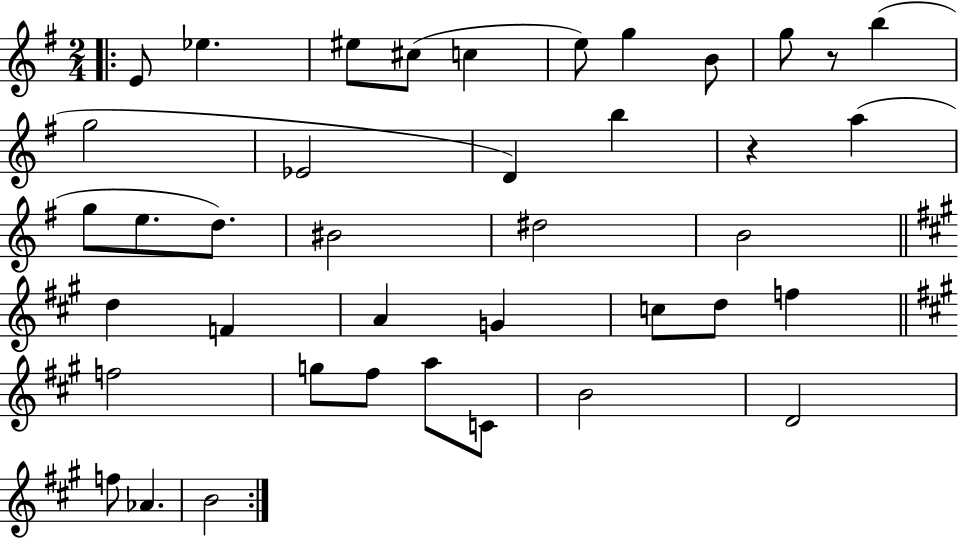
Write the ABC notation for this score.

X:1
T:
M:2/4
L:1/8
K:G
|: E _e3 | ^e (^c =c2 | e) g2 B | g z (b2 |
g4 | _E4 | D2) b2 | z2 (a2 |
g e3/2 d3/2) | ^B4 | ^d4 | B4 ||
K:A
d2 =F2 | A2 =G2 | =c d =f2 ||
K:A
=f4 | =g f a =C | B4 | D4 |
=f _A3 | B4 :|